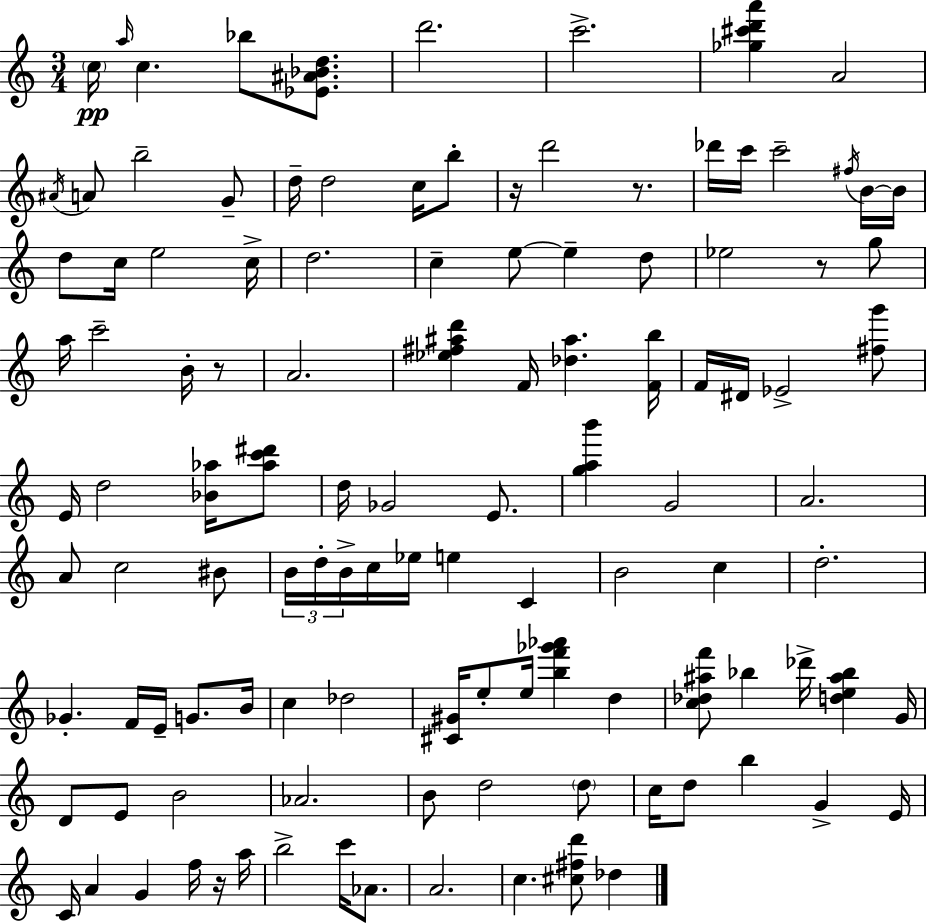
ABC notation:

X:1
T:
M:3/4
L:1/8
K:Am
!pp!c/2 {a/2} c3 _b [_E^A_Bd]3/2 | d'6 | !accent!c'6 | [_g^c'd'a']2 A4 |
{/^A/2} =A !tenuto!b4 !tenuto!G | !tenuto!d/2 d4 c/2 .b | z/2 d'4 z3/2 | _d'/2 c'/2 !tenuto!c'4 {/^f/2} B/2- B/2 |
d c/2 e4 !accent!c/2 | d6 | !tenuto!c2 e- !tenuto!e2 d | _e4 z g |
a/2 !tenuto!c'4 .B/2 z | A6 | [_e^f^ad']2 =F/2 [_d^a]3 [=Fb]/2 | F/2 ^D/2 !accent!_E4 [^fg'] |
E/2 d4 [_B_a]/2 [_ac'^d'] | d/2 _G4 E3/2 | [gab']2 G4 | A6 |
A c4 ^B | (3B/2 .d/2 !accent!B/2 c/2 _e/2 =e2 C2 | B4 c2 | .d6 |
._G3 F/2 !tenuto!E/2 =G3/2 B/2 | c2 _d4 | [^C^G]/2 .e e/2 [bf'_g'_a']2 d2 | [c_d^af'] _b2 !accent!_d'/2 [=de^a_b]2 G/2 |
D E B4 | _A6 | B d4 d | c/2 d b2 !accent!G2 E/2 |
C/2 A2 G2 f/2 z/2 a/2 | !accent!b4 c'/2 _A3/2 | A6 | c3 [^c^fd'] _d2 |]